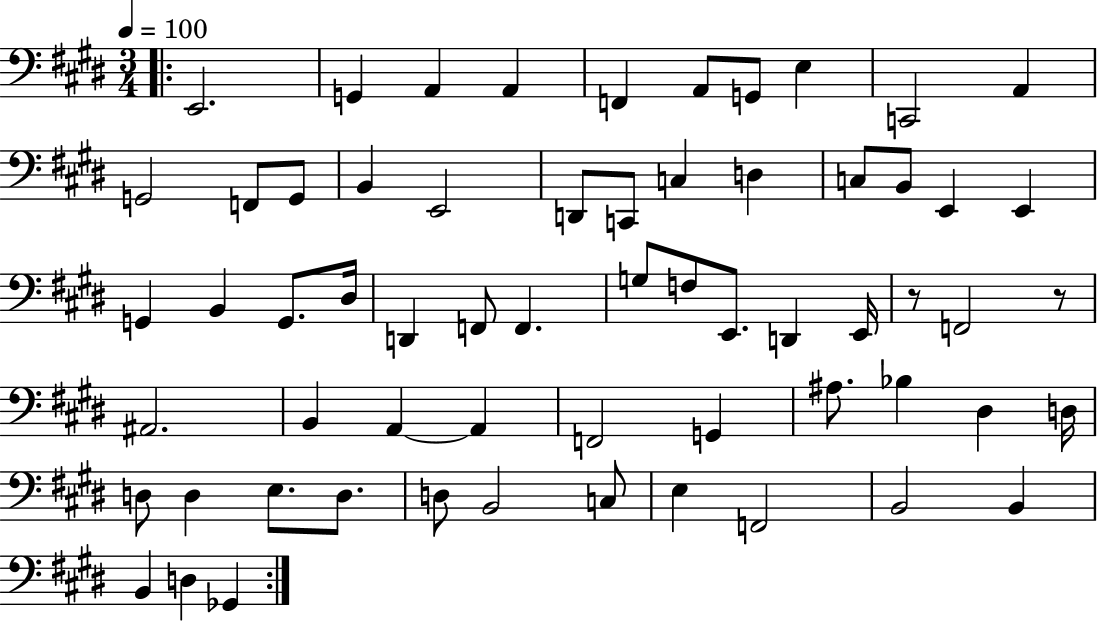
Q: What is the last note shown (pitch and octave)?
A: Gb2